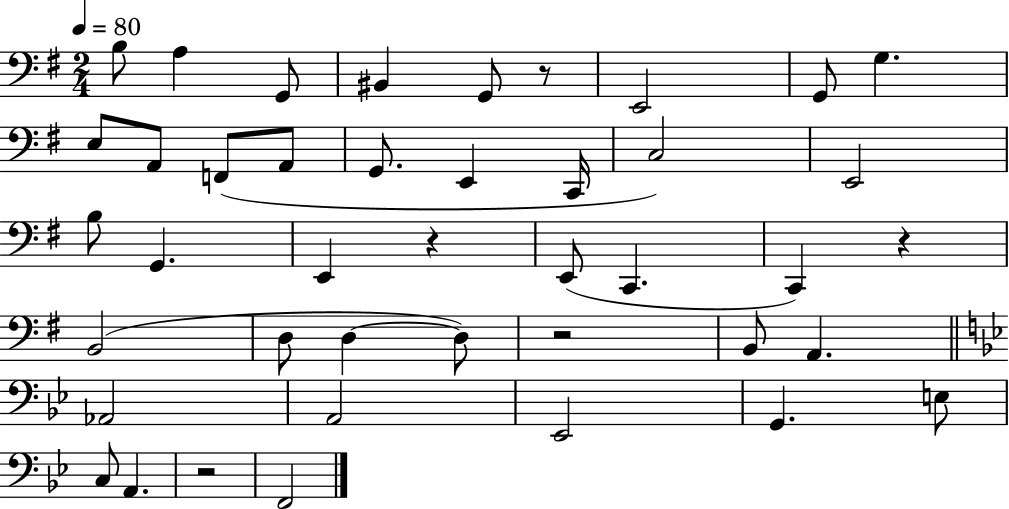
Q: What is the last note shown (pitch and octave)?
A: F2